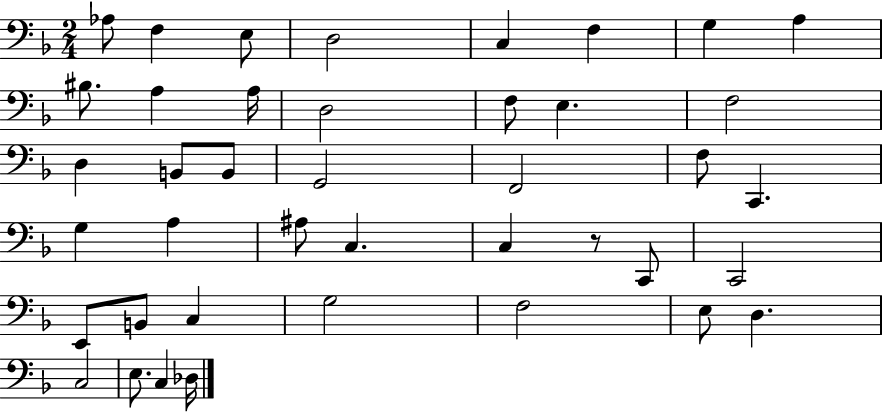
{
  \clef bass
  \numericTimeSignature
  \time 2/4
  \key f \major
  aes8 f4 e8 | d2 | c4 f4 | g4 a4 | \break bis8. a4 a16 | d2 | f8 e4. | f2 | \break d4 b,8 b,8 | g,2 | f,2 | f8 c,4. | \break g4 a4 | ais8 c4. | c4 r8 c,8 | c,2 | \break e,8 b,8 c4 | g2 | f2 | e8 d4. | \break c2 | e8. c4 des16 | \bar "|."
}